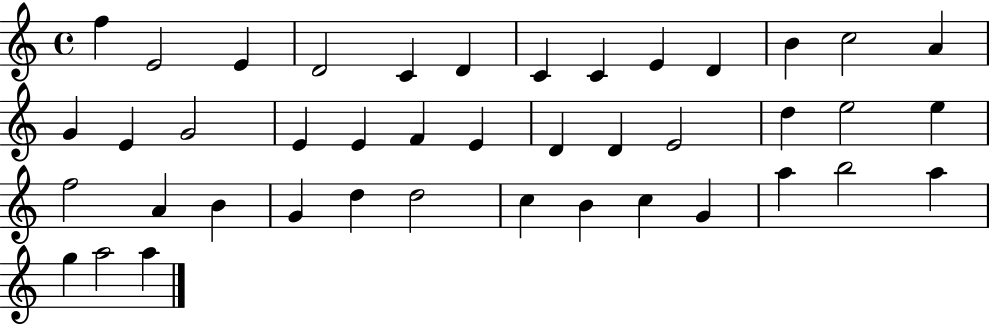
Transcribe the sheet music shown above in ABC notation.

X:1
T:
M:C
L:1/8
K:C
f2 E4 E2 | D4 C2 D2 | C2 C2 E2 D2 | B2 c4 A2 |
G2 E2 G4 | E2 E2 F2 E2 | D2 D2 E4 | d2 e4 e2 |
f4 A2 B2 | G2 d2 d4 | c2 B2 c2 G2 | a2 b4 a2 |
g2 a4 a2 |]